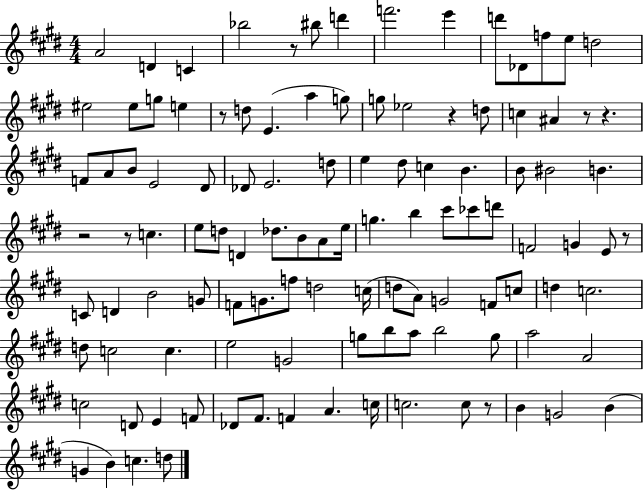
{
  \clef treble
  \numericTimeSignature
  \time 4/4
  \key e \major
  a'2 d'4 c'4 | bes''2 r8 bis''8 d'''4 | f'''2. e'''4 | d'''8 des'8 f''8 e''8 d''2 | \break eis''2 eis''8 g''8 e''4 | r8 d''8 e'4.( a''4 g''8) | g''8 ees''2 r4 d''8 | c''4 ais'4 r8 r4. | \break f'8 a'8 b'8 e'2 dis'8 | des'8 e'2. d''8 | e''4 dis''8 c''4 b'4. | b'8 bis'2 b'4. | \break r2 r8 c''4. | e''8 d''8 d'4 des''8. b'8 a'8 e''16 | g''4. b''4 cis'''8 ces'''8 d'''8 | f'2 g'4 e'8 r8 | \break c'8 d'4 b'2 g'8 | f'8 g'8. f''8 d''2 c''16( | d''8 a'8) g'2 f'8 c''8 | d''4 c''2. | \break d''8 c''2 c''4. | e''2 g'2 | g''8 b''8 a''8 b''2 g''8 | a''2 a'2 | \break c''2 d'8 e'4 f'8 | des'8 fis'8. f'4 a'4. c''16 | c''2. c''8 r8 | b'4 g'2 b'4( | \break g'4 b'4) c''4. d''8 | \bar "|."
}